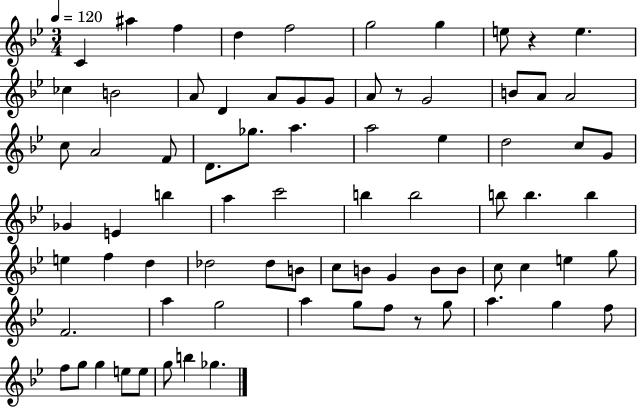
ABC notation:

X:1
T:
M:3/4
L:1/8
Q:1/4=120
K:Bb
C2 ^a2 f2 | d2 f4 | g4 g2 | =e z2 =e3 |
_c2 =B4 | A D2 A G G | A z G4 | =B A A4 |
c A4 F | D3/2 _g3/2 a3 | a4 e2 | d4 c G |
_G2 =E2 =b2 | a2 c'4 | =b2 =b4 | =b =b3 =b2 |
=e2 f2 d2 | _d4 _d =B | c =B G2 =B =B | c c2 =e2 g |
F6 | a2 g4 | a2 g f z g | a3 g2 f |
f g g2 =e =e | g =b2 _g3 |]